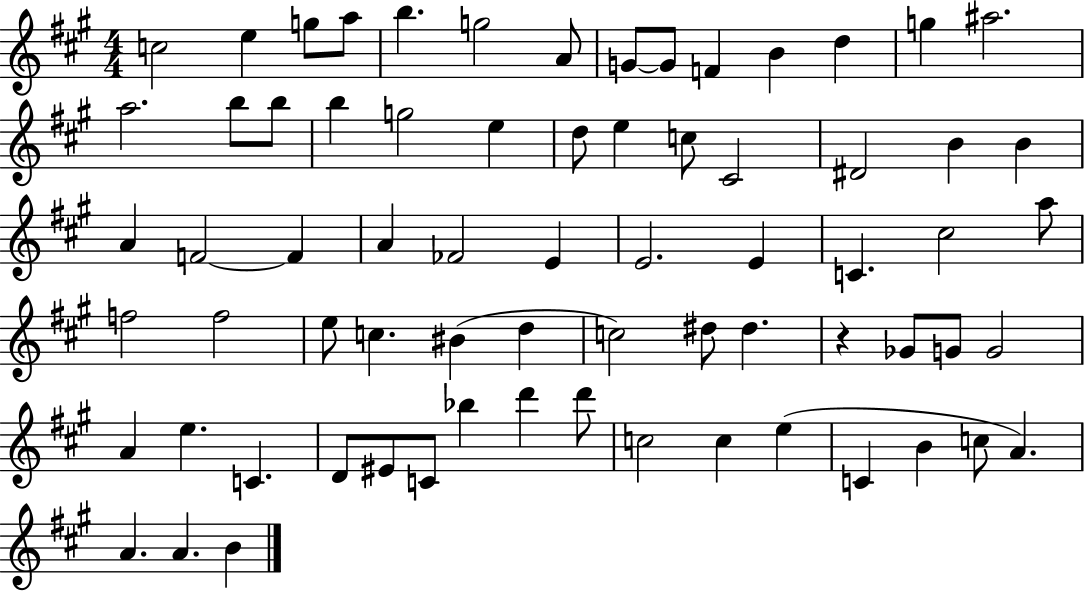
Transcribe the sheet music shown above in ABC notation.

X:1
T:
M:4/4
L:1/8
K:A
=c4 e2 =g a | b3 =g4 A | =G- =G =F2 B2 d2 | =g2 ^a6 |
a6 b b | b2 =g4 e2 | d e2 =c ^C4 | ^D4 B2 B2 |
A2 =F4- =F2 | A2 _F4 E2 | E6 E2 | =C3 ^c4 a |
=f4 =f4 | e =c3 (^B2 d2 | =c4) ^d ^d3 | z2 _G =G =G4 |
A2 e3 =C3 | D ^E =C _b2 d'2 d' | =c4 =c2 (e2 | =C2 B2 =c A3) |
A3 A3 B2 |]